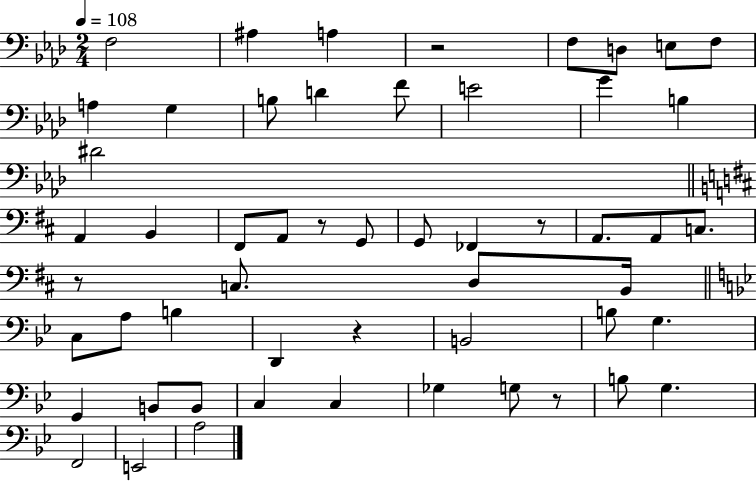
F3/h A#3/q A3/q R/h F3/e D3/e E3/e F3/e A3/q G3/q B3/e D4/q F4/e E4/h G4/q B3/q D#4/h A2/q B2/q F#2/e A2/e R/e G2/e G2/e Fb2/q R/e A2/e. A2/e C3/e. R/e C3/e. D3/e B2/s C3/e A3/e B3/q D2/q R/q B2/h B3/e G3/q. G2/q B2/e B2/e C3/q C3/q Gb3/q G3/e R/e B3/e G3/q. F2/h E2/h A3/h